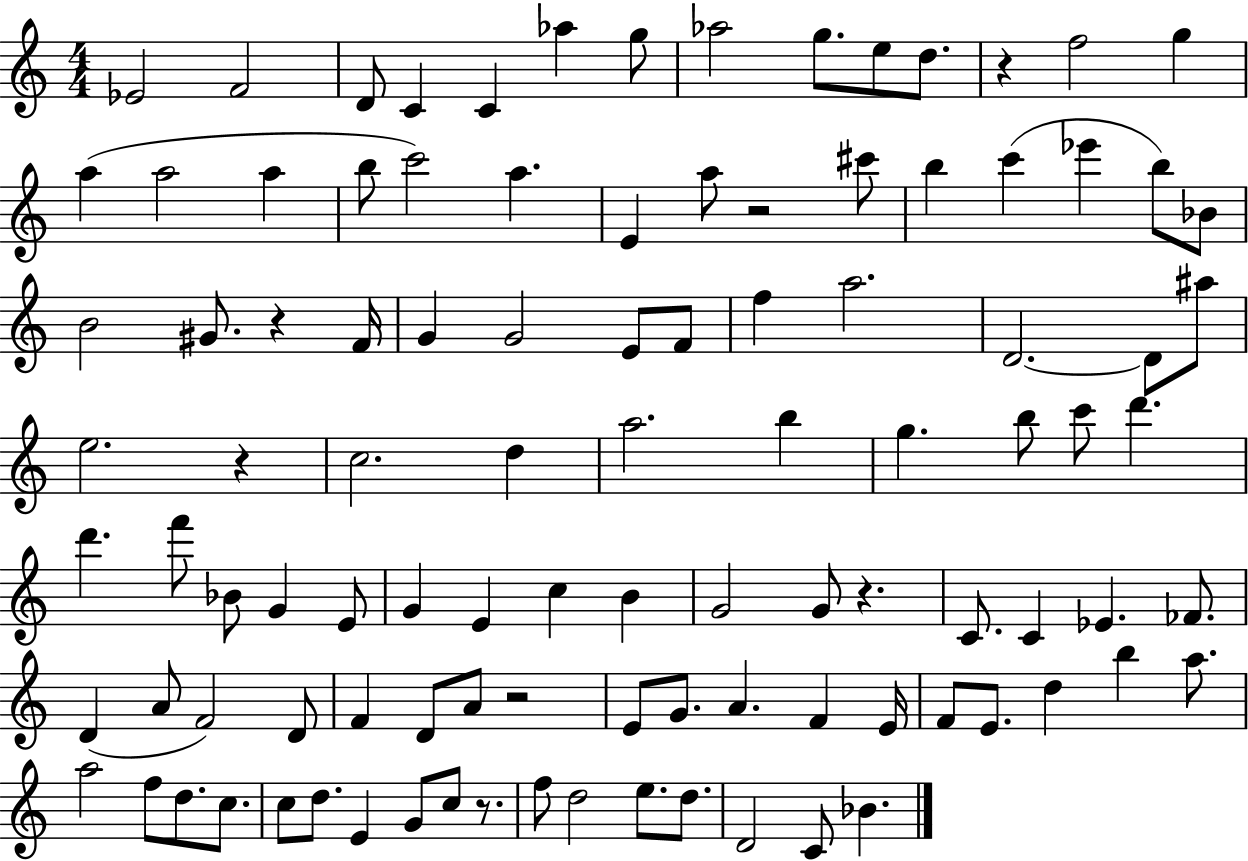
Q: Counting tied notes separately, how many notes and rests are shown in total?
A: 103